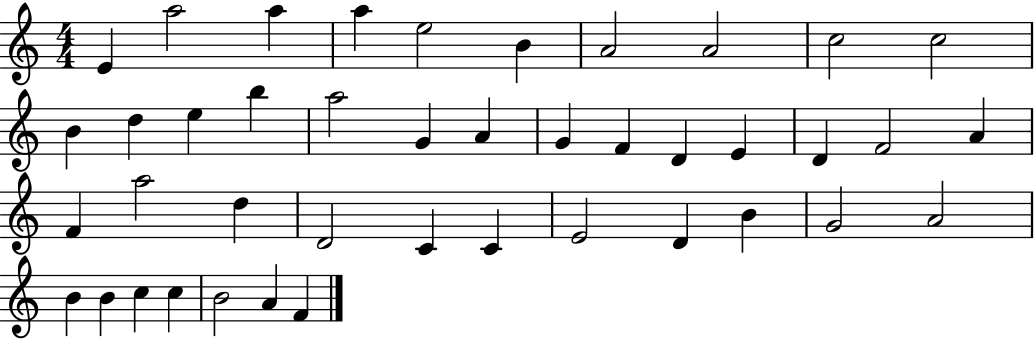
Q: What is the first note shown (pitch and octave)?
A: E4